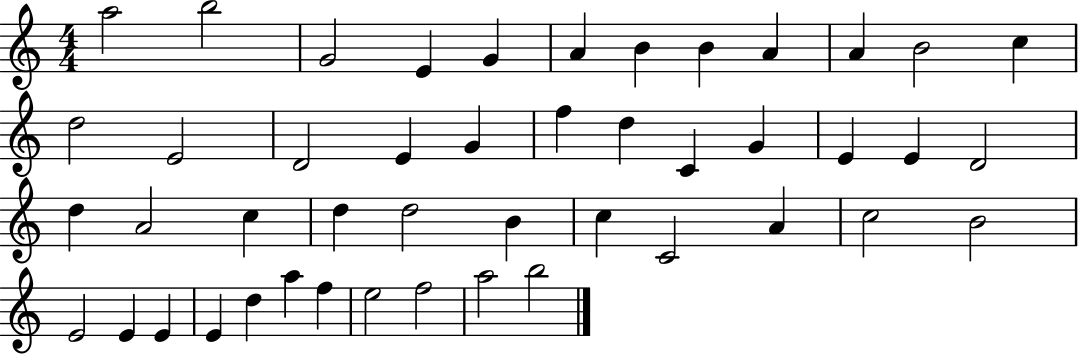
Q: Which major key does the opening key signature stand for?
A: C major